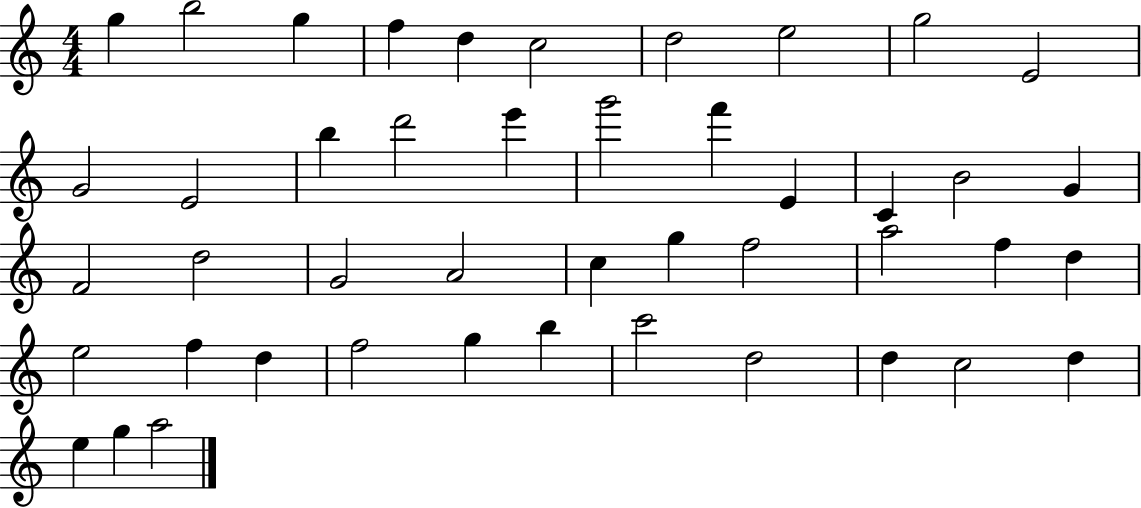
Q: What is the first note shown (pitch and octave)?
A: G5